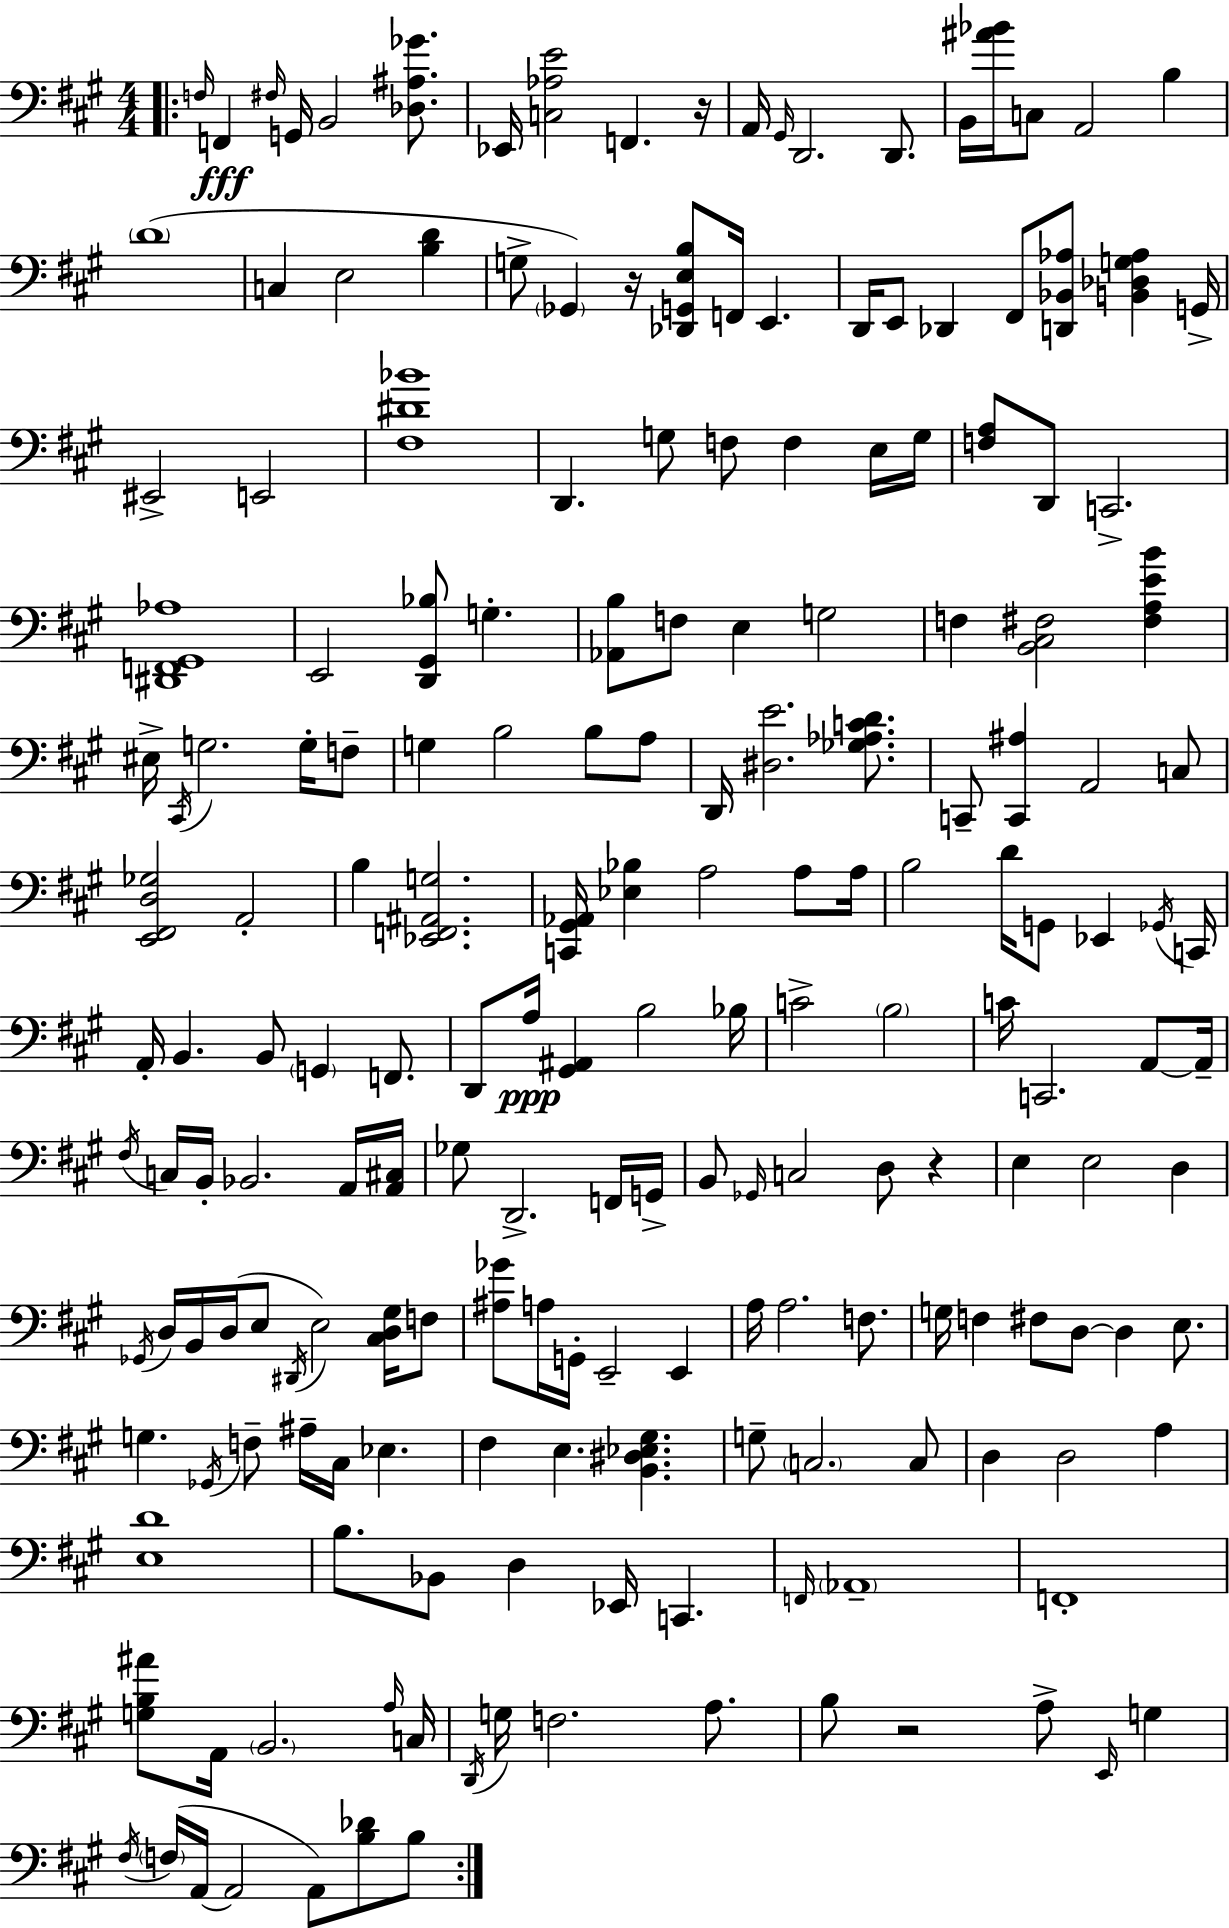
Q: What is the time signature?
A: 4/4